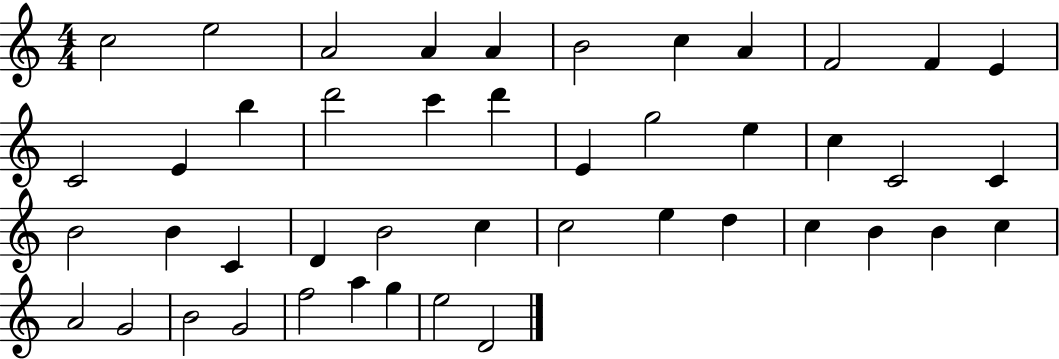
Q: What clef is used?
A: treble